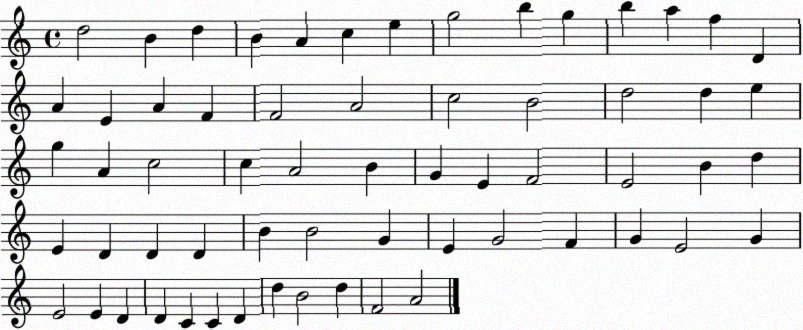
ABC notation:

X:1
T:
M:C
L:1/8
K:C
d4 B2 d2 | B2 A2 c2 e2 | g4 b2 g2 | b2 a2 f2 D2 |
A2 E2 A2 F2 | F4 A4 | c4 B4 | d4 d2 e2 |
g2 A2 c4 | c2 A4 B2 | G2 E2 F4 | E4 B2 d2 |
E2 D2 D2 D2 | B2 B4 G2 | E2 G4 F2 | G2 E4 G2 |
E4 E2 D2 | D2 C2 C2 D2 | d2 B4 d2 | F4 A4 |]